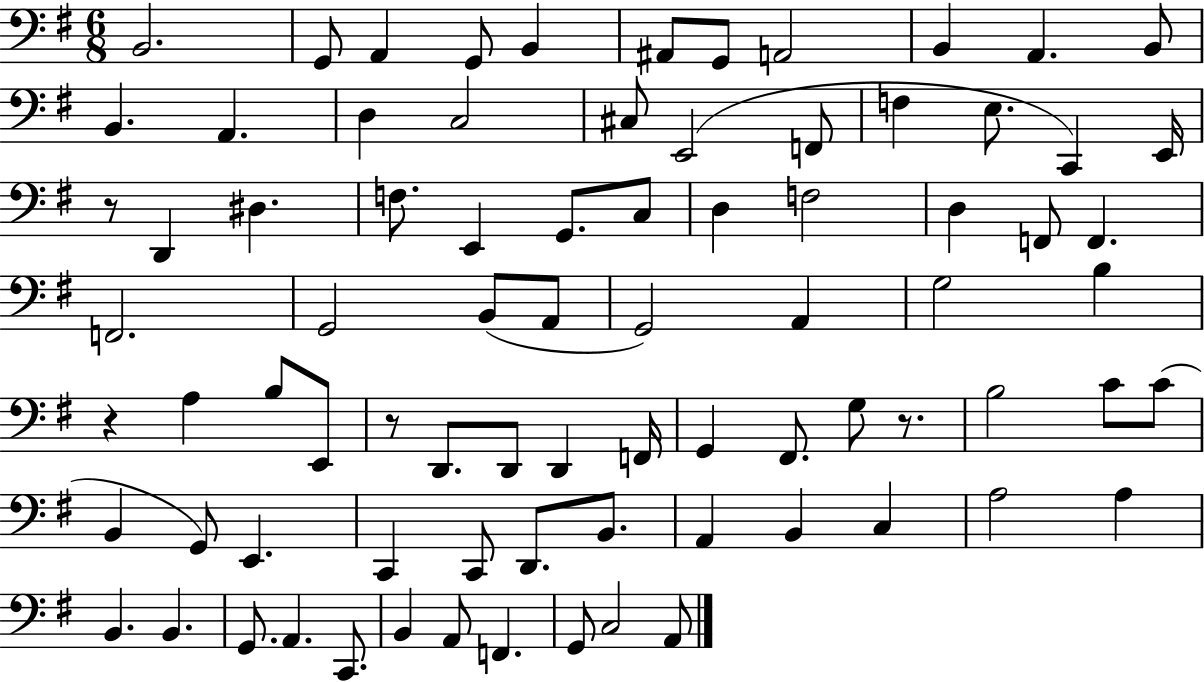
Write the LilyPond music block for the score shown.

{
  \clef bass
  \numericTimeSignature
  \time 6/8
  \key g \major
  b,2. | g,8 a,4 g,8 b,4 | ais,8 g,8 a,2 | b,4 a,4. b,8 | \break b,4. a,4. | d4 c2 | cis8 e,2( f,8 | f4 e8. c,4) e,16 | \break r8 d,4 dis4. | f8. e,4 g,8. c8 | d4 f2 | d4 f,8 f,4. | \break f,2. | g,2 b,8( a,8 | g,2) a,4 | g2 b4 | \break r4 a4 b8 e,8 | r8 d,8. d,8 d,4 f,16 | g,4 fis,8. g8 r8. | b2 c'8 c'8( | \break b,4 g,8) e,4. | c,4 c,8 d,8. b,8. | a,4 b,4 c4 | a2 a4 | \break b,4. b,4. | g,8. a,4. c,8. | b,4 a,8 f,4. | g,8 c2 a,8 | \break \bar "|."
}